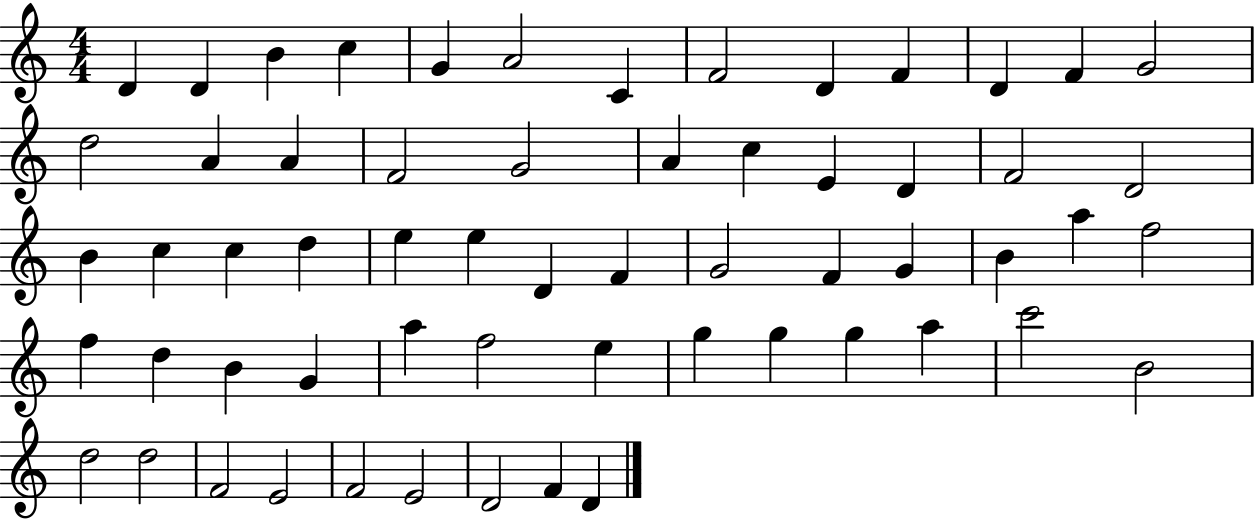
X:1
T:
M:4/4
L:1/8
K:C
D2 D2 B2 c2 | G2 A4 C2 | F4 D2 F2 | D2 F2 G4 |
d4 A2 A2 | F4 G4 | A2 c2 E2 D2 | F4 D4 |
B2 c2 c2 d2 | e2 e2 D2 F2 | G4 F2 G2 | B2 a2 f4 |
f2 d2 B2 G2 | a2 f4 e2 | g2 g2 g2 a2 | c'4 B4 |
d4 d4 | F4 E4 | F4 E4 | D4 F2 D2 |]